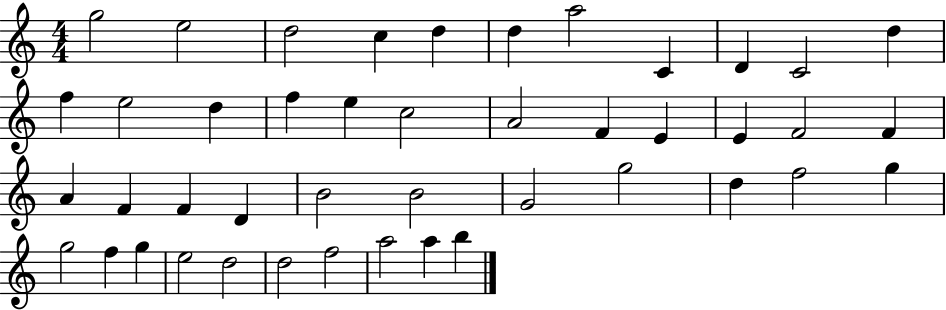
{
  \clef treble
  \numericTimeSignature
  \time 4/4
  \key c \major
  g''2 e''2 | d''2 c''4 d''4 | d''4 a''2 c'4 | d'4 c'2 d''4 | \break f''4 e''2 d''4 | f''4 e''4 c''2 | a'2 f'4 e'4 | e'4 f'2 f'4 | \break a'4 f'4 f'4 d'4 | b'2 b'2 | g'2 g''2 | d''4 f''2 g''4 | \break g''2 f''4 g''4 | e''2 d''2 | d''2 f''2 | a''2 a''4 b''4 | \break \bar "|."
}